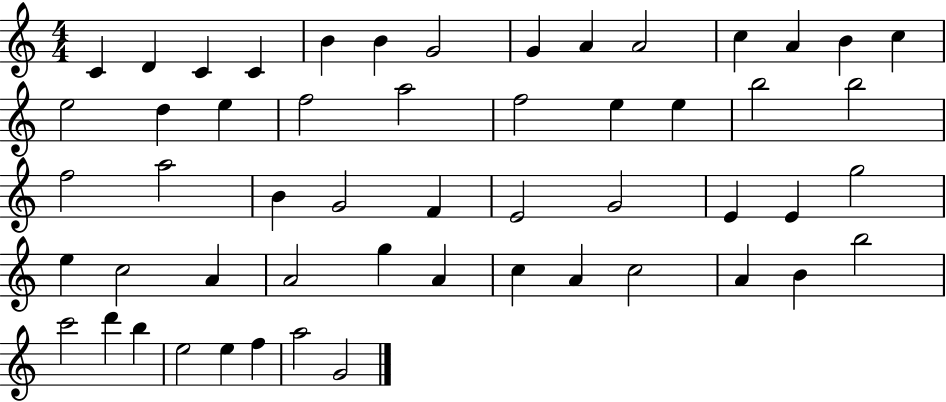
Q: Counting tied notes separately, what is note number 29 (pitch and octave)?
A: F4